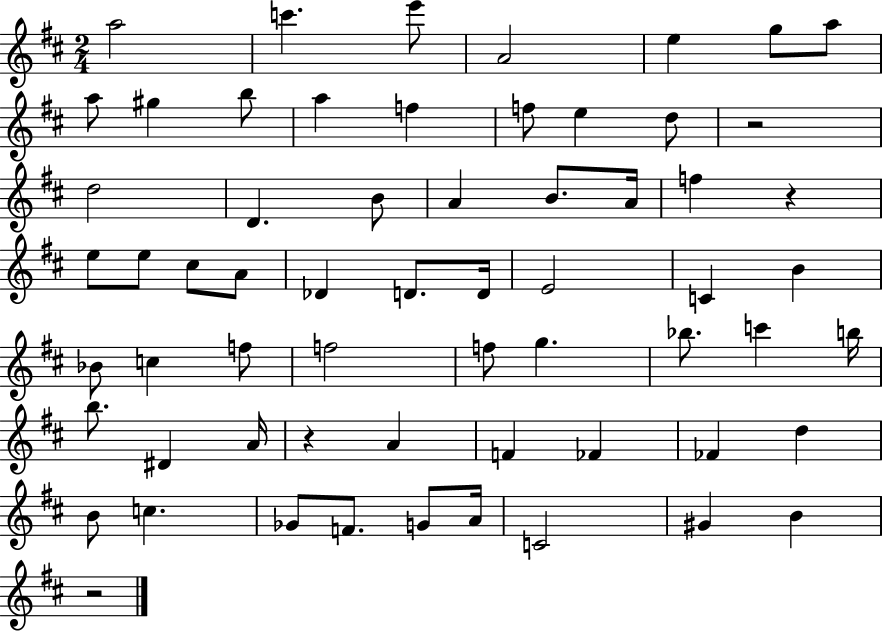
A5/h C6/q. E6/e A4/h E5/q G5/e A5/e A5/e G#5/q B5/e A5/q F5/q F5/e E5/q D5/e R/h D5/h D4/q. B4/e A4/q B4/e. A4/s F5/q R/q E5/e E5/e C#5/e A4/e Db4/q D4/e. D4/s E4/h C4/q B4/q Bb4/e C5/q F5/e F5/h F5/e G5/q. Bb5/e. C6/q B5/s B5/e. D#4/q A4/s R/q A4/q F4/q Fb4/q Fb4/q D5/q B4/e C5/q. Gb4/e F4/e. G4/e A4/s C4/h G#4/q B4/q R/h